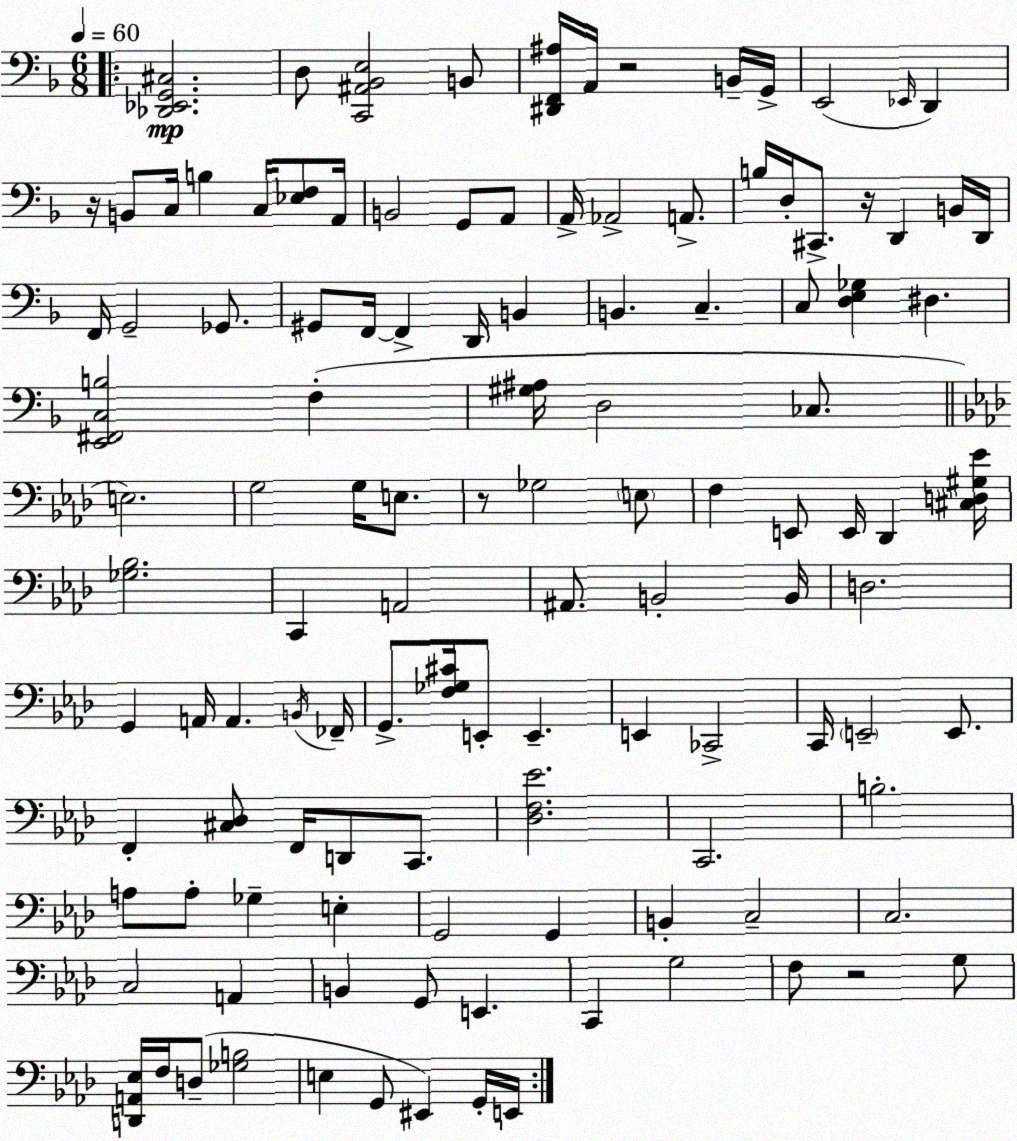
X:1
T:
M:6/8
L:1/8
Q:1/4=60
K:F clef=bass
|: !mp![_D,,_E,,G,,^C,]6 | D, [C,,^A,,B,,E,]4 =B,, | [^D,,F,,^A,]/2 =A,,/2 z4 !tenuto!=B,,/2 !accent!G,,/2 | (E,,4 {_E,,/2} D,,2) |
z/2 =B,, C,/2 =B,2 C,/2 [_E,F,] A,,/2 | =B,,4 G,, A,, | !accent!A,,/2 !accent!_A,,4 !accent!=A,,3/2 | =B,/2 .D,/2 !accent!^C,,3/2 z/2 D,,2 =B,,/2 D,,/2 |
F,,/2 !tenuto!G,,4 _G,,3/2 | ^G,, F,,/2- !accent!F,,2 D,,/2 =B,,2 | =B,,3 !tenuto!C,3 | C, [D,E,_G,]2 ^D,3 |
[E,,^F,,C,=B,]4 (.=F,2 | [^G,^A,]/2 D,4 _C,3/2 ||
K:Ab clef=bass
=E,6) | G,4 G,/2 =E,3/2 | z _G,4 =E, | F,2 =E,, =E,,/2 D,,2 [^C,=D,^G,_E]/2 |
[_G,B,]6 | C,,2 =A,,4 | ^A,,3/2 .=B,,4 =B,,/2 | =D,6 |
G,,2 =A,,/2 =A,,3 {/=B,,/2} !tenuto!_F,,/2 | !accent!G,,3/2 [F,_G,^C]/2 .=E,, !tenuto!=E,,3 | =E,,2 !accent!_C,,4 | C,,/2 !tenuto!=E,,4 =E,,3/2 |
.F,,2 [^C,D,] F,,/2 =D,, =C,,3/2 | [D,F,E]6 | C,,6 | .=B,6 |
=A, .=A, !tenuto!_G,2 .=E,2 | G,,4 G,,2 | .=B,,2 !tenuto!C,4 | C,6 |
C,4 =A,,2 | =B,,2 G,, =E,,3 | C,,2 G,4 | F, z4 G, |
[=D,,=A,,E,]/2 F,/2 (!tenuto!=D, [_G,=B,]4 | =E,2 G,, ^E,,2) .G,,/2 =E,,/2 :|